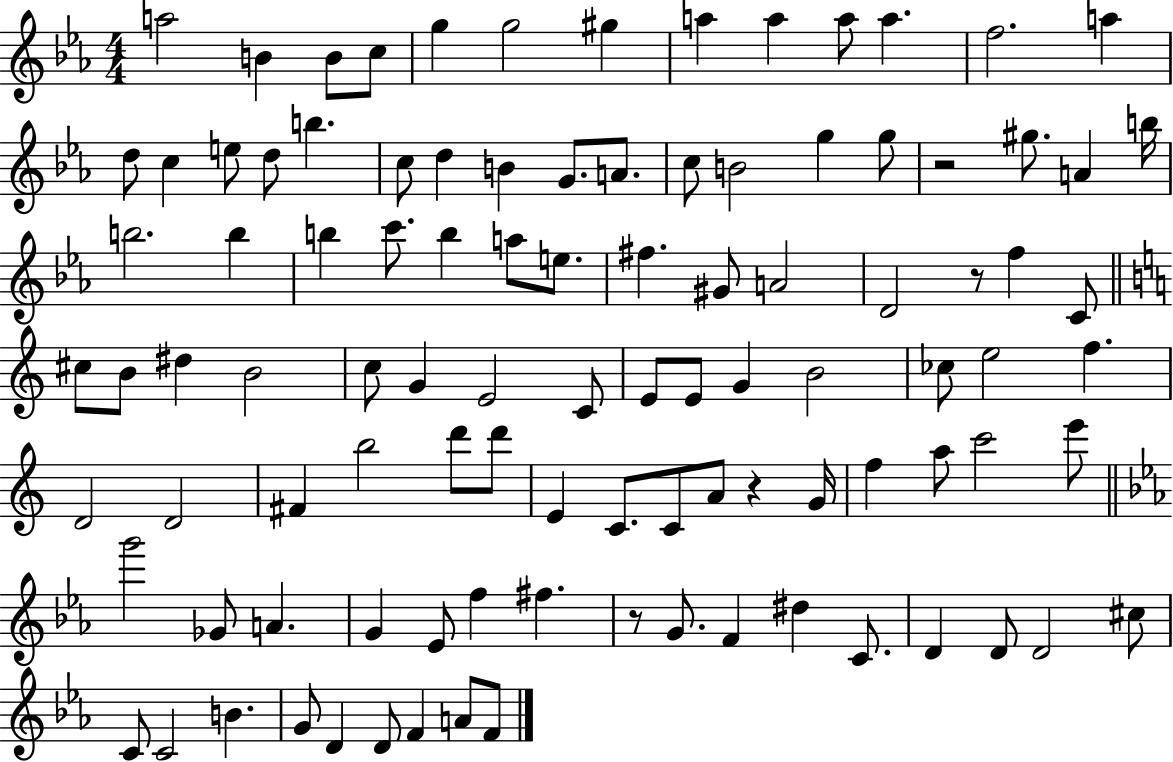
X:1
T:
M:4/4
L:1/8
K:Eb
=a4 =B2 =B c | g2 g4 ^g2 | =a2 =a2 =a =a3 | f6 =a2 |
d c2 =e d =b3 | c d2 =B2 G3/2 =A3/2 | c =B4 g2 g | z4 ^g3/2 =A2 =b/2 |
=b6 =b2 | =b2 c'3/2 =b2 =a =e3/2 | ^f3 ^G =A4 | D4 z f2 C ||
K:Am
^c B ^d2 B4 | c G2 E4 C | E E G2 B4 | _c e4 f3 |
D4 D4 | ^F2 b4 d' d' | E2 C3/2 C A z2 G/2 | f2 a c'4 e' ||
K:Eb
g'4 _G =A3 | G2 E f2 ^f3 | z G3/2 F2 ^d2 C3/2 | D2 D D4 ^c |
C C4 =B3 | G D2 D F2 =A F |]